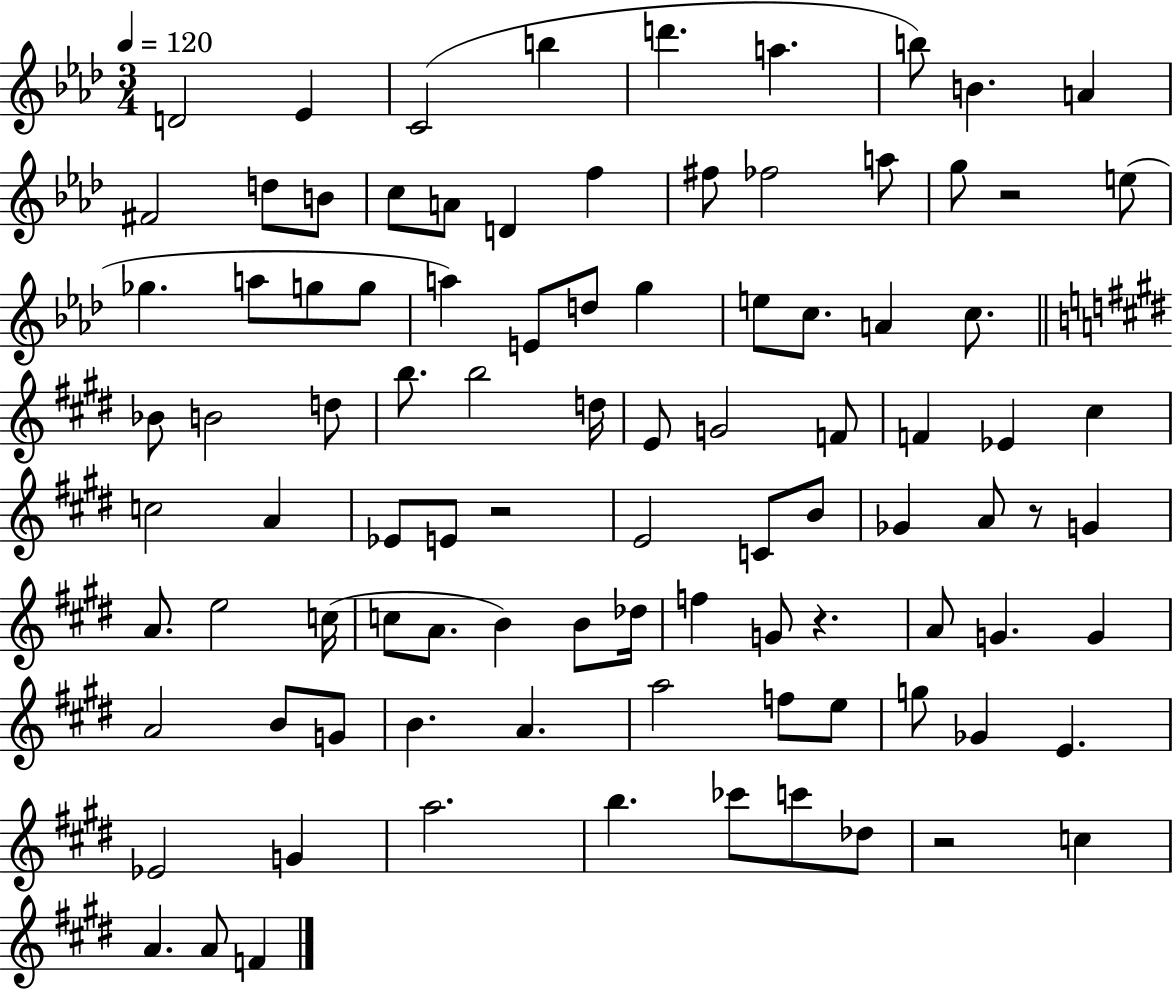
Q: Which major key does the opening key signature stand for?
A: Ab major